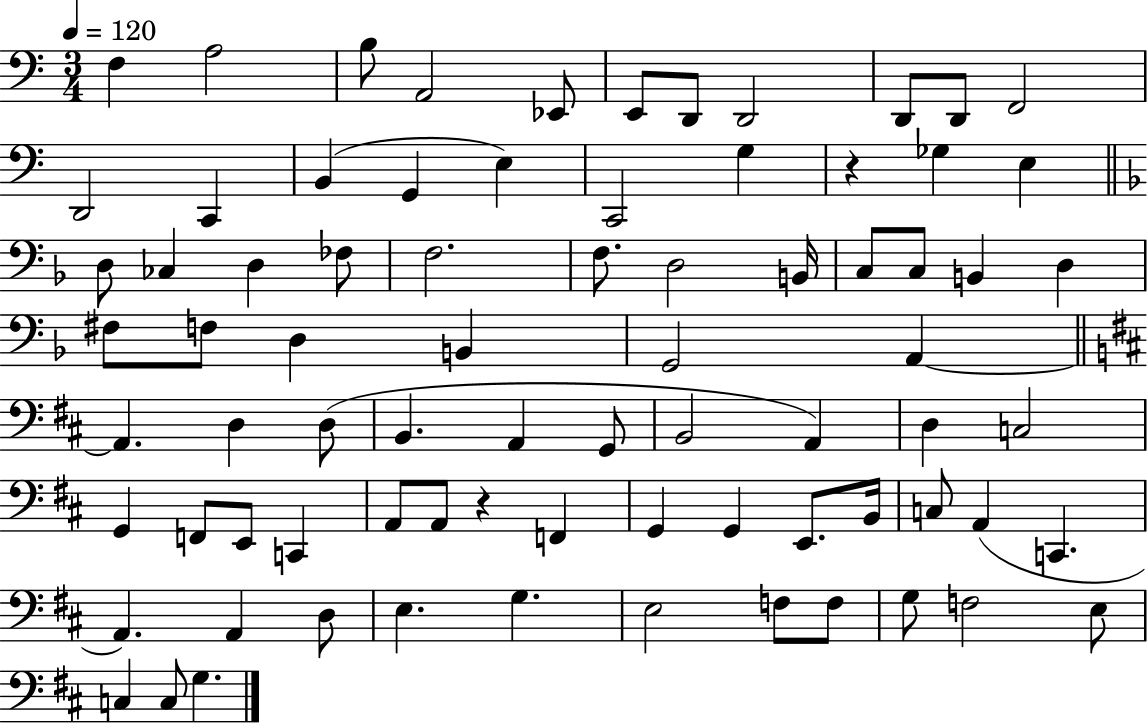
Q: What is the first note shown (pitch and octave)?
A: F3